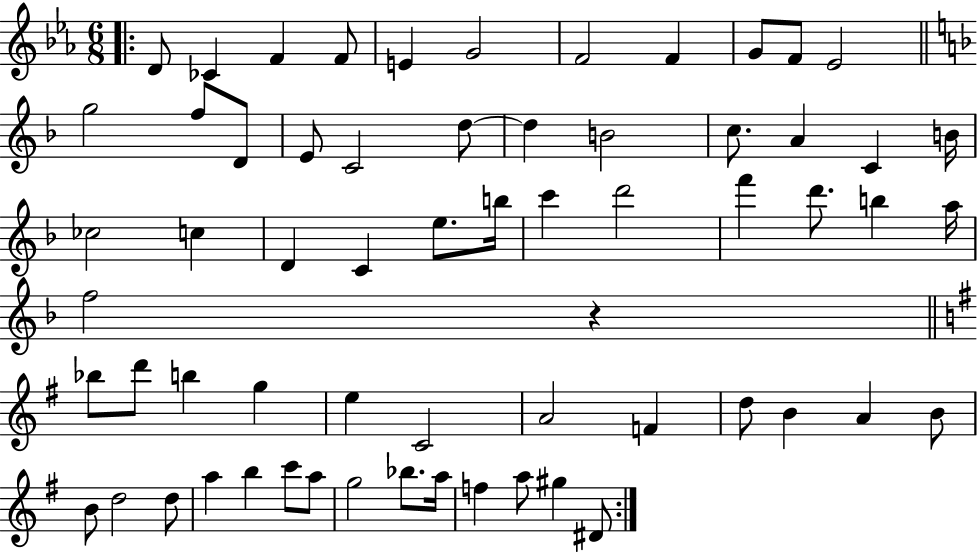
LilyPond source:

{
  \clef treble
  \numericTimeSignature
  \time 6/8
  \key ees \major
  \repeat volta 2 { \bar ".|:" d'8 ces'4 f'4 f'8 | e'4 g'2 | f'2 f'4 | g'8 f'8 ees'2 | \break \bar "||" \break \key f \major g''2 f''8 d'8 | e'8 c'2 d''8~ | d''4 b'2 | c''8. a'4 c'4 b'16 | \break ces''2 c''4 | d'4 c'4 e''8. b''16 | c'''4 d'''2 | f'''4 d'''8. b''4 a''16 | \break f''2 r4 | \bar "||" \break \key g \major bes''8 d'''8 b''4 g''4 | e''4 c'2 | a'2 f'4 | d''8 b'4 a'4 b'8 | \break b'8 d''2 d''8 | a''4 b''4 c'''8 a''8 | g''2 bes''8. a''16 | f''4 a''8 gis''4 dis'8 | \break }
}